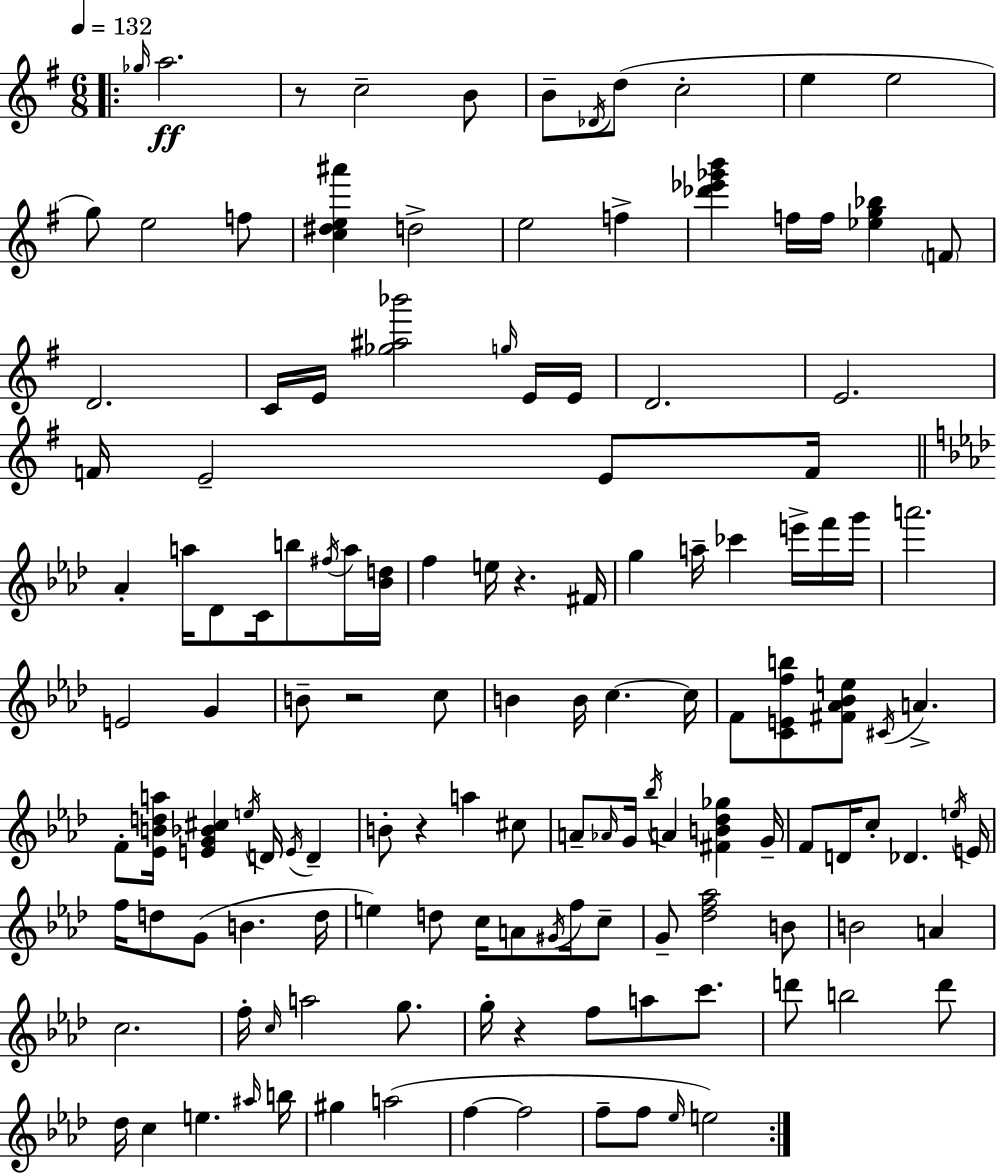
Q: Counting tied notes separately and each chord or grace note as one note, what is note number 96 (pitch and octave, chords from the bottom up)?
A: D5